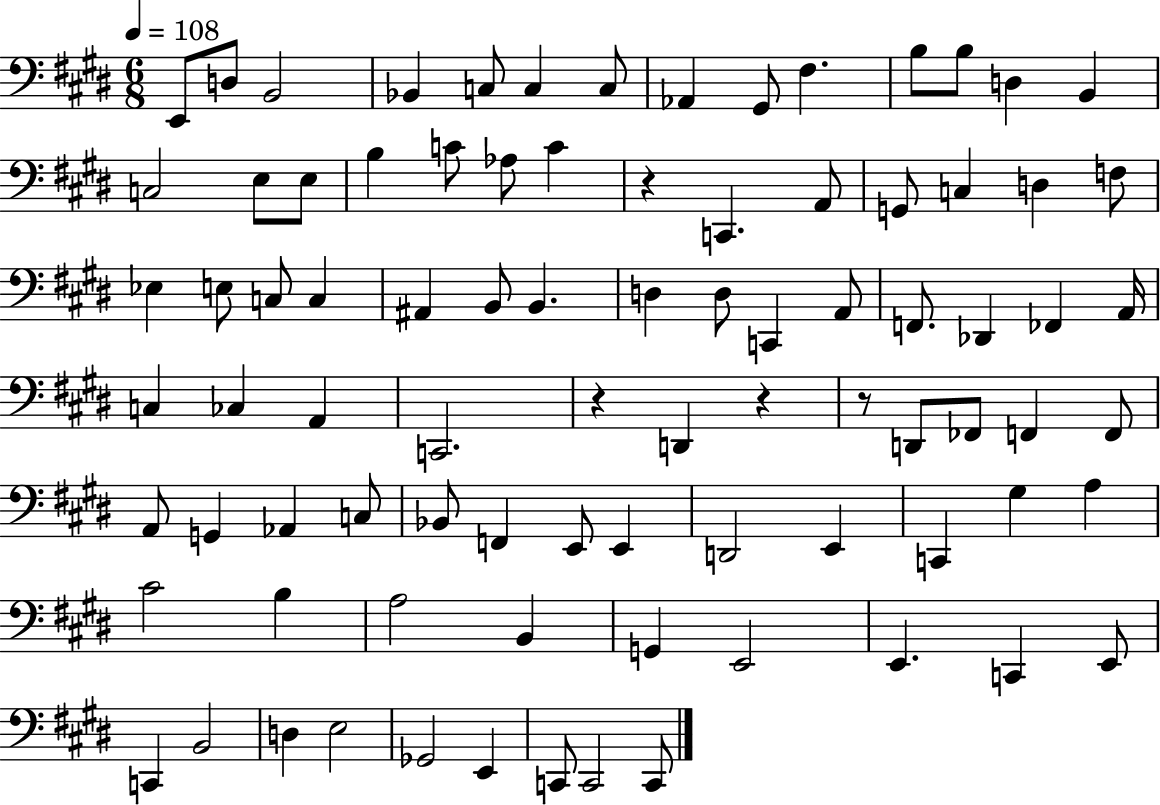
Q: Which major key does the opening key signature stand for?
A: E major